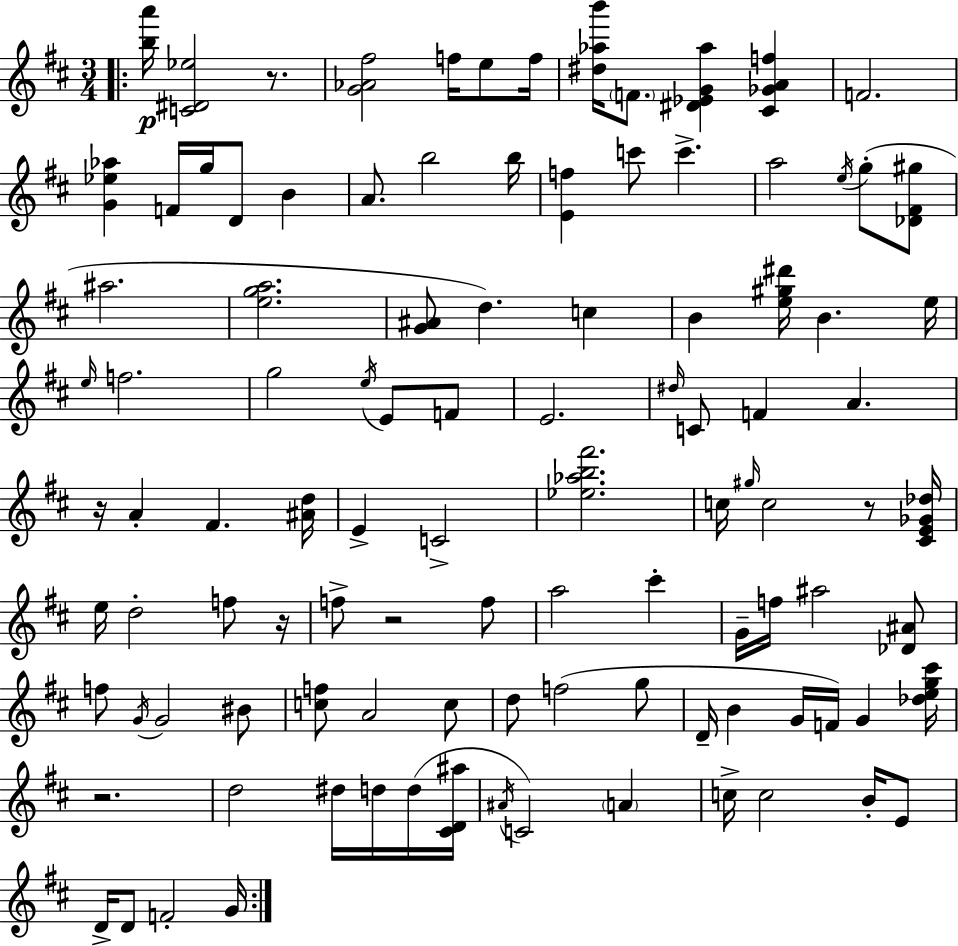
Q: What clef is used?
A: treble